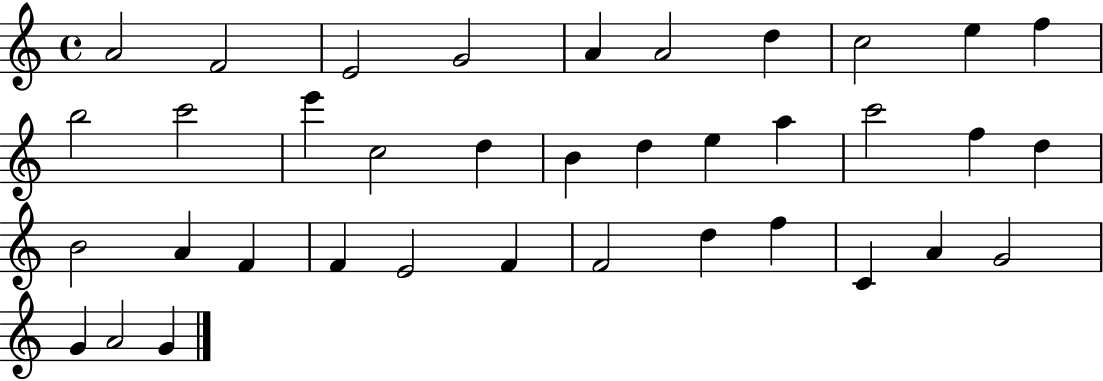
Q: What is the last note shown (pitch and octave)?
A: G4